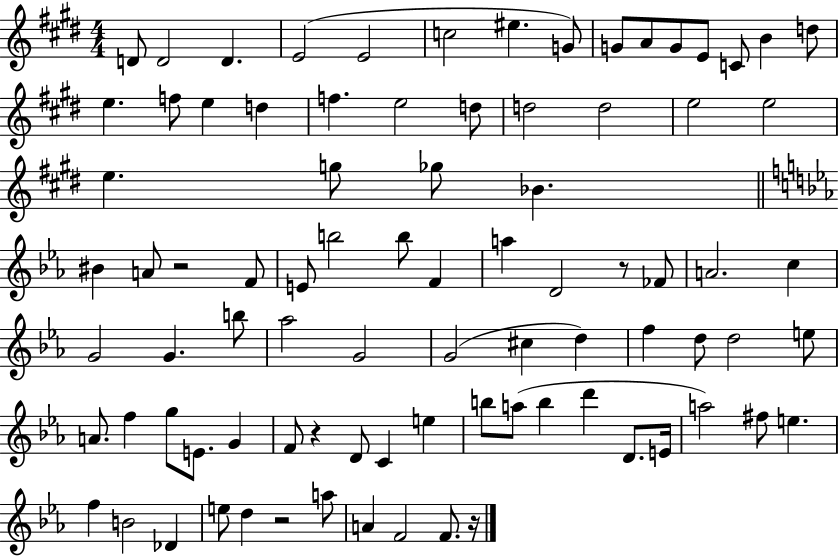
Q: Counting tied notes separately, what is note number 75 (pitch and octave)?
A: Db4